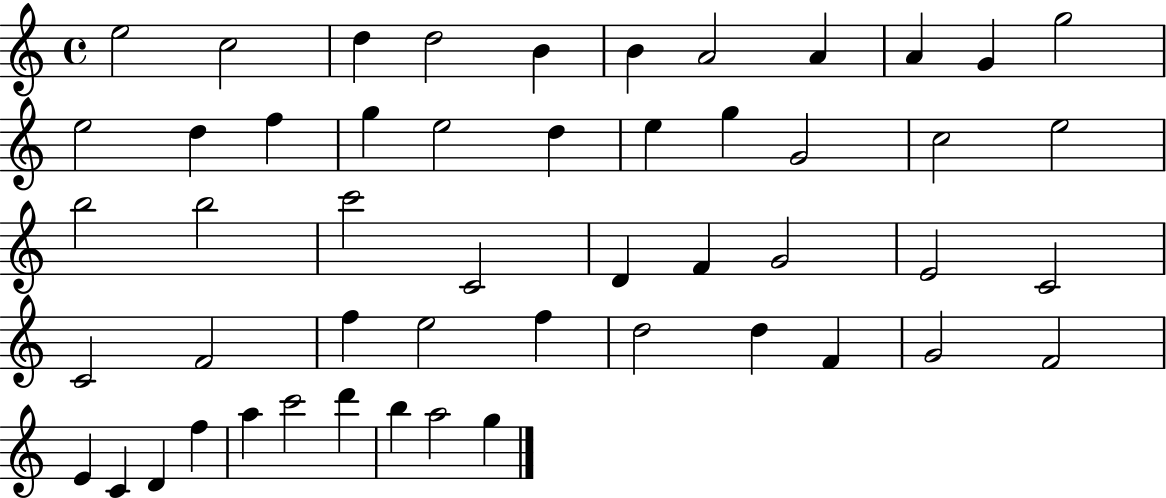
X:1
T:
M:C
L:1/8
K:C
e4 c4 | d2 d4 B2 | B2 A4 A2 | A2 G2 g4 |
e4 d2 f2 | g2 e4 d2 | e2 g2 G4 | c4 e4 |
b4 b4 | c'4 C4 | D2 F2 G4 | E4 C4 |
C4 F4 | f2 e4 f2 | d4 d2 F2 | G4 F4 |
E2 C2 D2 f2 | a2 c'4 d'2 | b2 a4 g2 |]